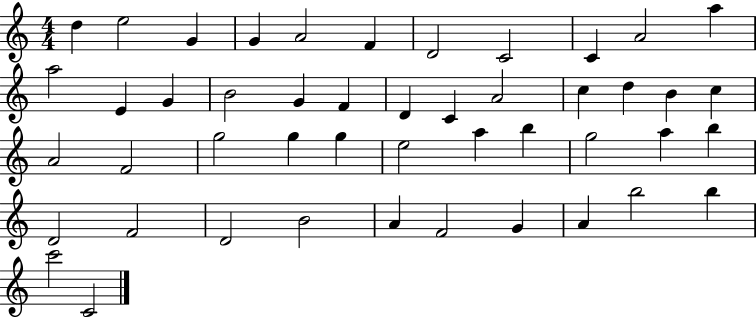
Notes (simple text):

D5/q E5/h G4/q G4/q A4/h F4/q D4/h C4/h C4/q A4/h A5/q A5/h E4/q G4/q B4/h G4/q F4/q D4/q C4/q A4/h C5/q D5/q B4/q C5/q A4/h F4/h G5/h G5/q G5/q E5/h A5/q B5/q G5/h A5/q B5/q D4/h F4/h D4/h B4/h A4/q F4/h G4/q A4/q B5/h B5/q C6/h C4/h